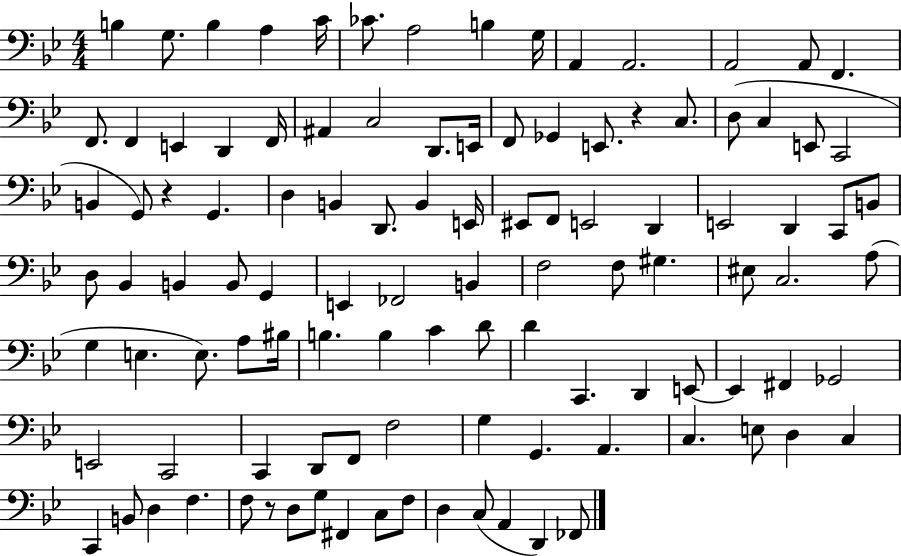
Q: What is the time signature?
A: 4/4